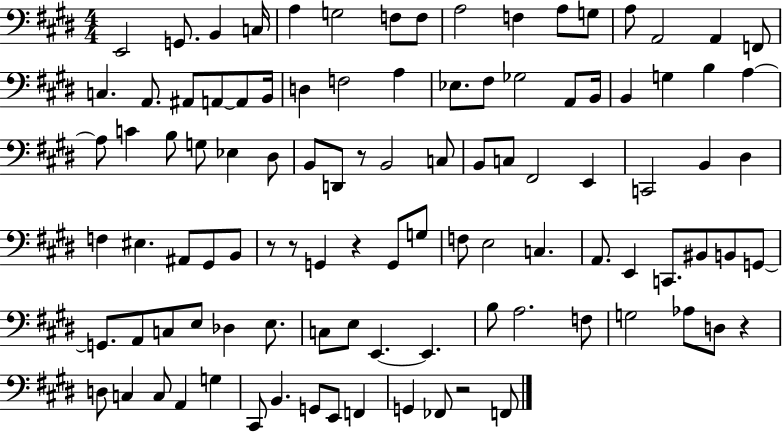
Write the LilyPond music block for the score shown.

{
  \clef bass
  \numericTimeSignature
  \time 4/4
  \key e \major
  e,2 g,8. b,4 c16 | a4 g2 f8 f8 | a2 f4 a8 g8 | a8 a,2 a,4 f,8 | \break c4. a,8. ais,8 a,8~ a,8 b,16 | d4 f2 a4 | ees8. fis8 ges2 a,8 b,16 | b,4 g4 b4 a4~ | \break a8 c'4 b8 g8 ees4 dis8 | b,8 d,8 r8 b,2 c8 | b,8 c8 fis,2 e,4 | c,2 b,4 dis4 | \break f4 eis4. ais,8 gis,8 b,8 | r8 r8 g,4 r4 g,8 g8 | f8 e2 c4. | a,8. e,4 c,8. bis,8 b,8 g,8~ | \break g,8. a,8 c8 e8 des4 e8. | c8 e8 e,4.~ e,4. | b8 a2. f8 | g2 aes8 d8 r4 | \break d8 c4 c8 a,4 g4 | cis,8 b,4. g,8 e,8 f,4 | g,4 fes,8 r2 f,8 | \bar "|."
}